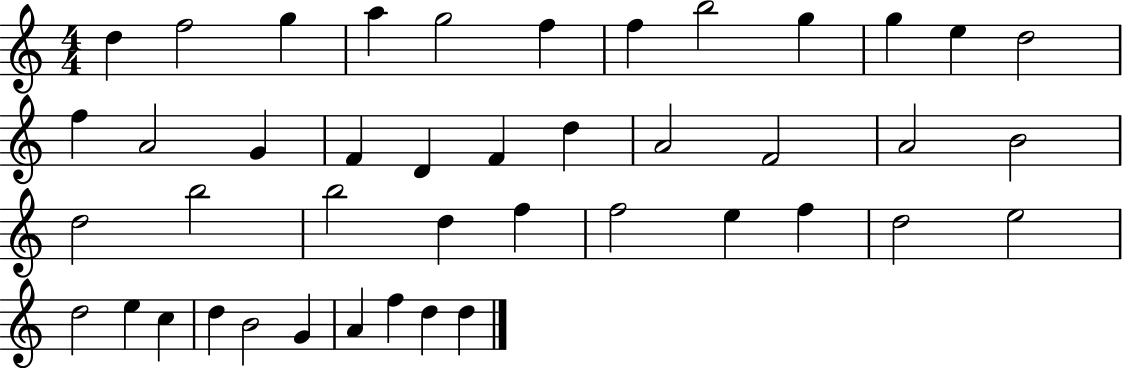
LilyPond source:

{
  \clef treble
  \numericTimeSignature
  \time 4/4
  \key c \major
  d''4 f''2 g''4 | a''4 g''2 f''4 | f''4 b''2 g''4 | g''4 e''4 d''2 | \break f''4 a'2 g'4 | f'4 d'4 f'4 d''4 | a'2 f'2 | a'2 b'2 | \break d''2 b''2 | b''2 d''4 f''4 | f''2 e''4 f''4 | d''2 e''2 | \break d''2 e''4 c''4 | d''4 b'2 g'4 | a'4 f''4 d''4 d''4 | \bar "|."
}